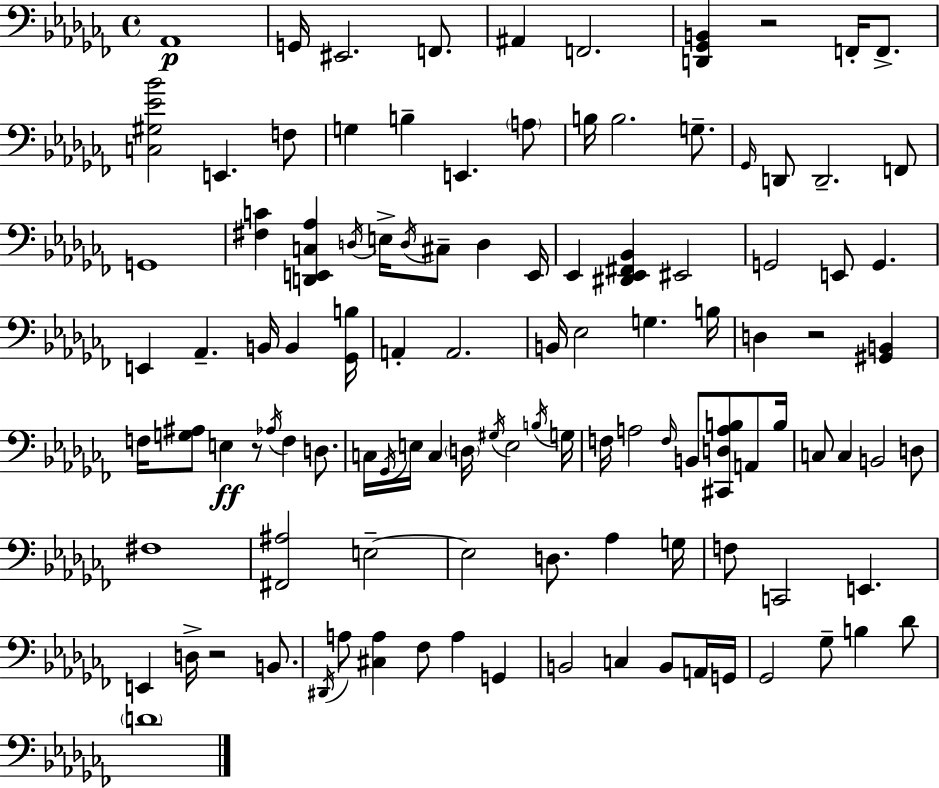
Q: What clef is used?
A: bass